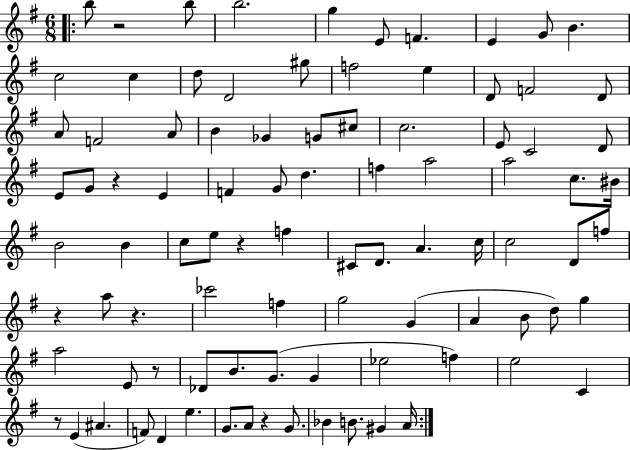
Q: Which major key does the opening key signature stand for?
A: G major